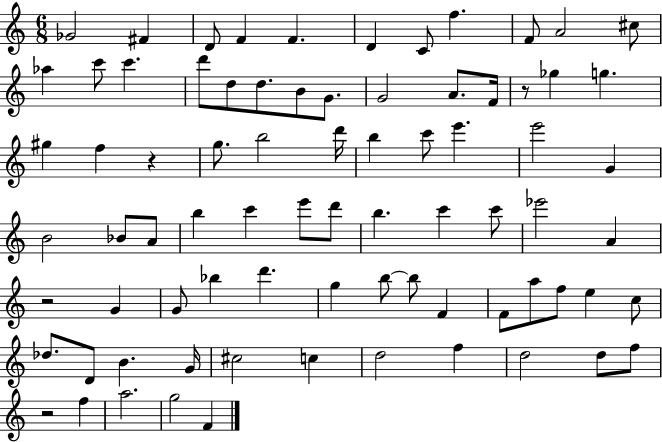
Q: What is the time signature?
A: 6/8